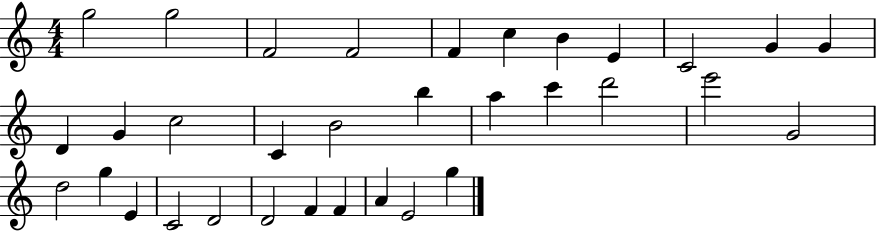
{
  \clef treble
  \numericTimeSignature
  \time 4/4
  \key c \major
  g''2 g''2 | f'2 f'2 | f'4 c''4 b'4 e'4 | c'2 g'4 g'4 | \break d'4 g'4 c''2 | c'4 b'2 b''4 | a''4 c'''4 d'''2 | e'''2 g'2 | \break d''2 g''4 e'4 | c'2 d'2 | d'2 f'4 f'4 | a'4 e'2 g''4 | \break \bar "|."
}